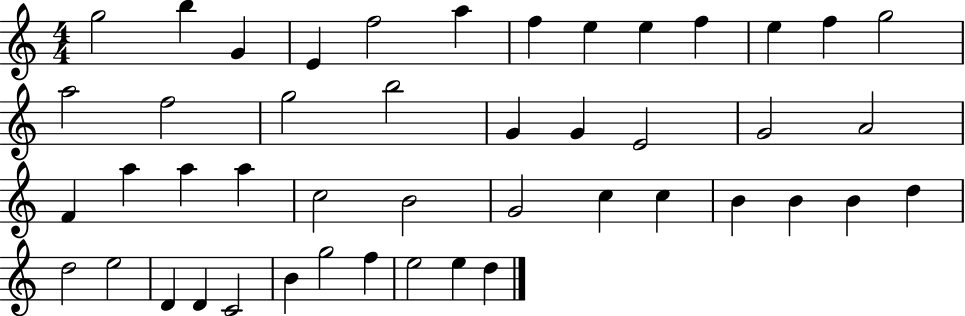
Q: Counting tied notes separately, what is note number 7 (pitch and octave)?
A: F5